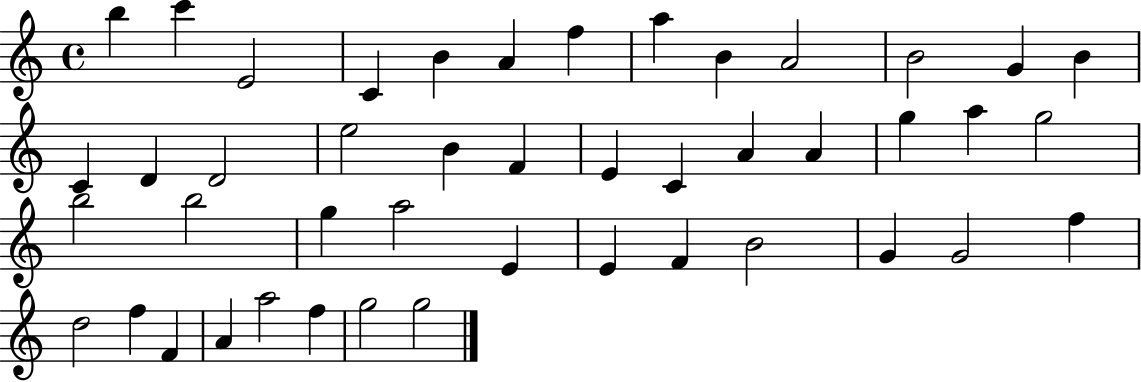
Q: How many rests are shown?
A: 0